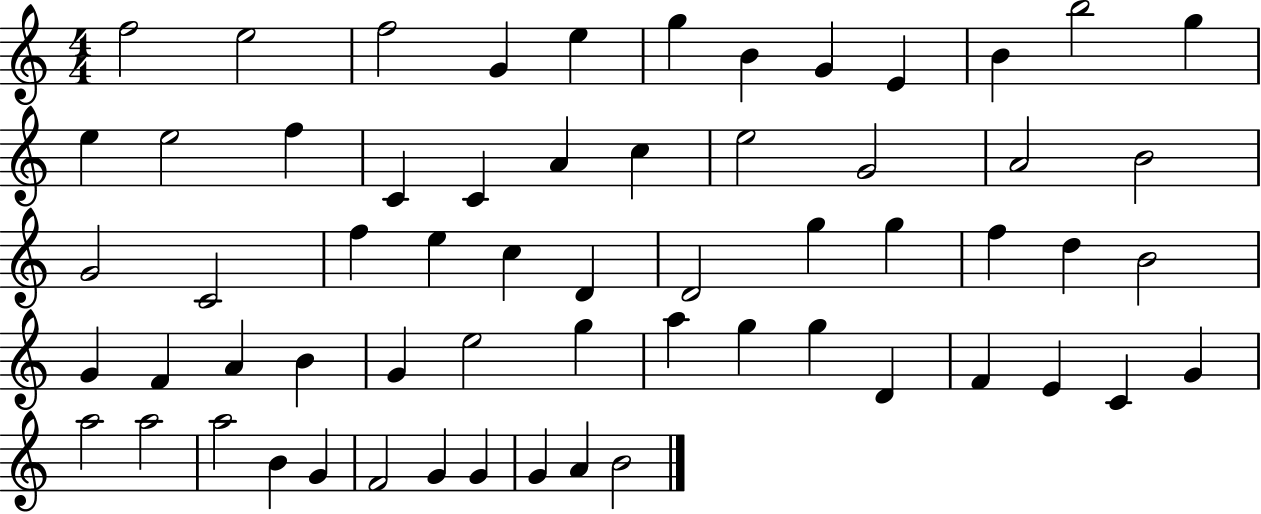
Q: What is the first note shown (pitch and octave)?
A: F5